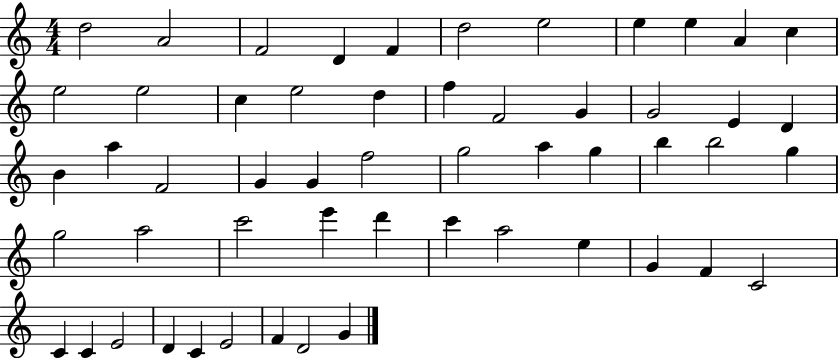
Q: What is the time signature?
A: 4/4